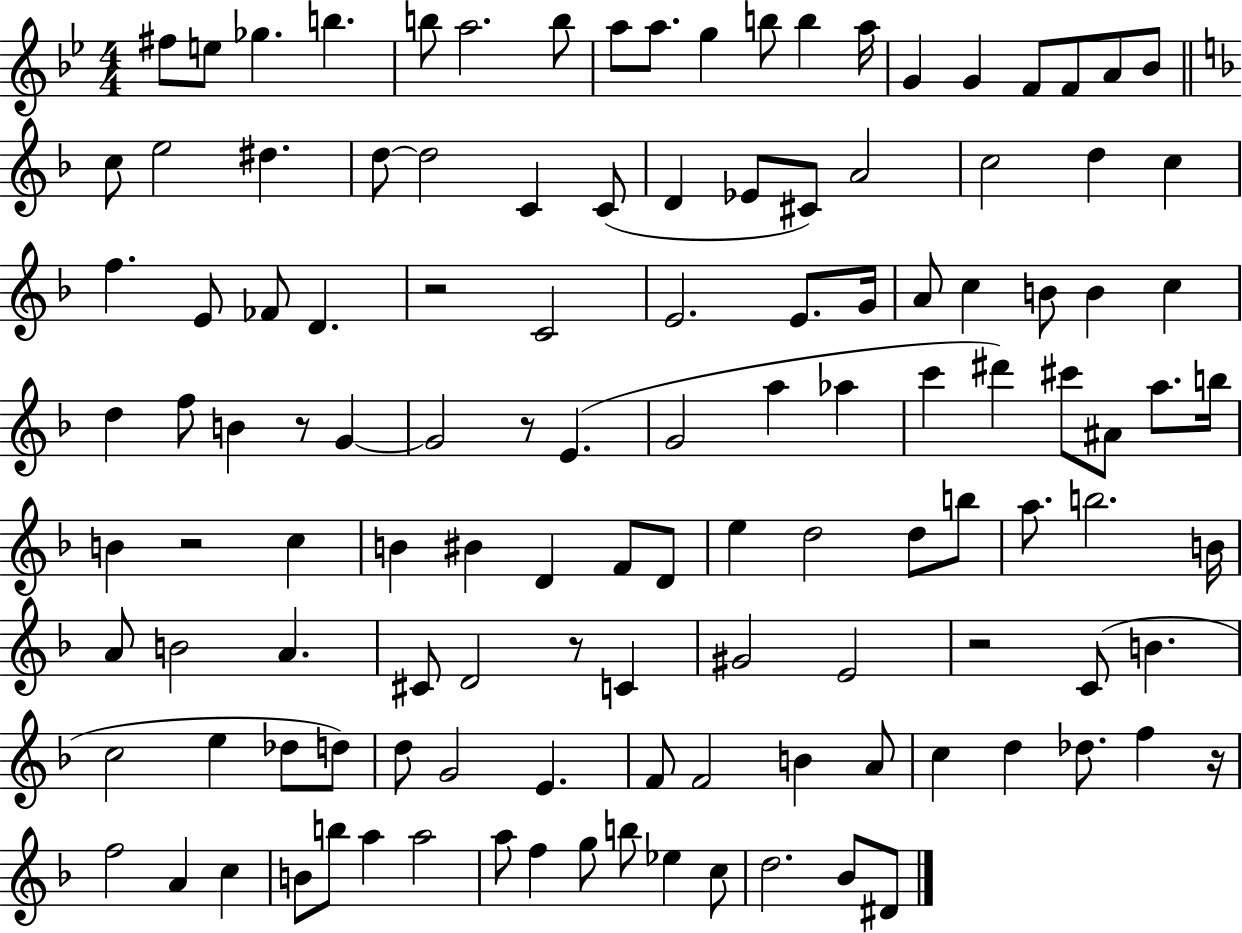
F#5/e E5/e Gb5/q. B5/q. B5/e A5/h. B5/e A5/e A5/e. G5/q B5/e B5/q A5/s G4/q G4/q F4/e F4/e A4/e Bb4/e C5/e E5/h D#5/q. D5/e D5/h C4/q C4/e D4/q Eb4/e C#4/e A4/h C5/h D5/q C5/q F5/q. E4/e Fb4/e D4/q. R/h C4/h E4/h. E4/e. G4/s A4/e C5/q B4/e B4/q C5/q D5/q F5/e B4/q R/e G4/q G4/h R/e E4/q. G4/h A5/q Ab5/q C6/q D#6/q C#6/e A#4/e A5/e. B5/s B4/q R/h C5/q B4/q B#4/q D4/q F4/e D4/e E5/q D5/h D5/e B5/e A5/e. B5/h. B4/s A4/e B4/h A4/q. C#4/e D4/h R/e C4/q G#4/h E4/h R/h C4/e B4/q. C5/h E5/q Db5/e D5/e D5/e G4/h E4/q. F4/e F4/h B4/q A4/e C5/q D5/q Db5/e. F5/q R/s F5/h A4/q C5/q B4/e B5/e A5/q A5/h A5/e F5/q G5/e B5/e Eb5/q C5/e D5/h. Bb4/e D#4/e